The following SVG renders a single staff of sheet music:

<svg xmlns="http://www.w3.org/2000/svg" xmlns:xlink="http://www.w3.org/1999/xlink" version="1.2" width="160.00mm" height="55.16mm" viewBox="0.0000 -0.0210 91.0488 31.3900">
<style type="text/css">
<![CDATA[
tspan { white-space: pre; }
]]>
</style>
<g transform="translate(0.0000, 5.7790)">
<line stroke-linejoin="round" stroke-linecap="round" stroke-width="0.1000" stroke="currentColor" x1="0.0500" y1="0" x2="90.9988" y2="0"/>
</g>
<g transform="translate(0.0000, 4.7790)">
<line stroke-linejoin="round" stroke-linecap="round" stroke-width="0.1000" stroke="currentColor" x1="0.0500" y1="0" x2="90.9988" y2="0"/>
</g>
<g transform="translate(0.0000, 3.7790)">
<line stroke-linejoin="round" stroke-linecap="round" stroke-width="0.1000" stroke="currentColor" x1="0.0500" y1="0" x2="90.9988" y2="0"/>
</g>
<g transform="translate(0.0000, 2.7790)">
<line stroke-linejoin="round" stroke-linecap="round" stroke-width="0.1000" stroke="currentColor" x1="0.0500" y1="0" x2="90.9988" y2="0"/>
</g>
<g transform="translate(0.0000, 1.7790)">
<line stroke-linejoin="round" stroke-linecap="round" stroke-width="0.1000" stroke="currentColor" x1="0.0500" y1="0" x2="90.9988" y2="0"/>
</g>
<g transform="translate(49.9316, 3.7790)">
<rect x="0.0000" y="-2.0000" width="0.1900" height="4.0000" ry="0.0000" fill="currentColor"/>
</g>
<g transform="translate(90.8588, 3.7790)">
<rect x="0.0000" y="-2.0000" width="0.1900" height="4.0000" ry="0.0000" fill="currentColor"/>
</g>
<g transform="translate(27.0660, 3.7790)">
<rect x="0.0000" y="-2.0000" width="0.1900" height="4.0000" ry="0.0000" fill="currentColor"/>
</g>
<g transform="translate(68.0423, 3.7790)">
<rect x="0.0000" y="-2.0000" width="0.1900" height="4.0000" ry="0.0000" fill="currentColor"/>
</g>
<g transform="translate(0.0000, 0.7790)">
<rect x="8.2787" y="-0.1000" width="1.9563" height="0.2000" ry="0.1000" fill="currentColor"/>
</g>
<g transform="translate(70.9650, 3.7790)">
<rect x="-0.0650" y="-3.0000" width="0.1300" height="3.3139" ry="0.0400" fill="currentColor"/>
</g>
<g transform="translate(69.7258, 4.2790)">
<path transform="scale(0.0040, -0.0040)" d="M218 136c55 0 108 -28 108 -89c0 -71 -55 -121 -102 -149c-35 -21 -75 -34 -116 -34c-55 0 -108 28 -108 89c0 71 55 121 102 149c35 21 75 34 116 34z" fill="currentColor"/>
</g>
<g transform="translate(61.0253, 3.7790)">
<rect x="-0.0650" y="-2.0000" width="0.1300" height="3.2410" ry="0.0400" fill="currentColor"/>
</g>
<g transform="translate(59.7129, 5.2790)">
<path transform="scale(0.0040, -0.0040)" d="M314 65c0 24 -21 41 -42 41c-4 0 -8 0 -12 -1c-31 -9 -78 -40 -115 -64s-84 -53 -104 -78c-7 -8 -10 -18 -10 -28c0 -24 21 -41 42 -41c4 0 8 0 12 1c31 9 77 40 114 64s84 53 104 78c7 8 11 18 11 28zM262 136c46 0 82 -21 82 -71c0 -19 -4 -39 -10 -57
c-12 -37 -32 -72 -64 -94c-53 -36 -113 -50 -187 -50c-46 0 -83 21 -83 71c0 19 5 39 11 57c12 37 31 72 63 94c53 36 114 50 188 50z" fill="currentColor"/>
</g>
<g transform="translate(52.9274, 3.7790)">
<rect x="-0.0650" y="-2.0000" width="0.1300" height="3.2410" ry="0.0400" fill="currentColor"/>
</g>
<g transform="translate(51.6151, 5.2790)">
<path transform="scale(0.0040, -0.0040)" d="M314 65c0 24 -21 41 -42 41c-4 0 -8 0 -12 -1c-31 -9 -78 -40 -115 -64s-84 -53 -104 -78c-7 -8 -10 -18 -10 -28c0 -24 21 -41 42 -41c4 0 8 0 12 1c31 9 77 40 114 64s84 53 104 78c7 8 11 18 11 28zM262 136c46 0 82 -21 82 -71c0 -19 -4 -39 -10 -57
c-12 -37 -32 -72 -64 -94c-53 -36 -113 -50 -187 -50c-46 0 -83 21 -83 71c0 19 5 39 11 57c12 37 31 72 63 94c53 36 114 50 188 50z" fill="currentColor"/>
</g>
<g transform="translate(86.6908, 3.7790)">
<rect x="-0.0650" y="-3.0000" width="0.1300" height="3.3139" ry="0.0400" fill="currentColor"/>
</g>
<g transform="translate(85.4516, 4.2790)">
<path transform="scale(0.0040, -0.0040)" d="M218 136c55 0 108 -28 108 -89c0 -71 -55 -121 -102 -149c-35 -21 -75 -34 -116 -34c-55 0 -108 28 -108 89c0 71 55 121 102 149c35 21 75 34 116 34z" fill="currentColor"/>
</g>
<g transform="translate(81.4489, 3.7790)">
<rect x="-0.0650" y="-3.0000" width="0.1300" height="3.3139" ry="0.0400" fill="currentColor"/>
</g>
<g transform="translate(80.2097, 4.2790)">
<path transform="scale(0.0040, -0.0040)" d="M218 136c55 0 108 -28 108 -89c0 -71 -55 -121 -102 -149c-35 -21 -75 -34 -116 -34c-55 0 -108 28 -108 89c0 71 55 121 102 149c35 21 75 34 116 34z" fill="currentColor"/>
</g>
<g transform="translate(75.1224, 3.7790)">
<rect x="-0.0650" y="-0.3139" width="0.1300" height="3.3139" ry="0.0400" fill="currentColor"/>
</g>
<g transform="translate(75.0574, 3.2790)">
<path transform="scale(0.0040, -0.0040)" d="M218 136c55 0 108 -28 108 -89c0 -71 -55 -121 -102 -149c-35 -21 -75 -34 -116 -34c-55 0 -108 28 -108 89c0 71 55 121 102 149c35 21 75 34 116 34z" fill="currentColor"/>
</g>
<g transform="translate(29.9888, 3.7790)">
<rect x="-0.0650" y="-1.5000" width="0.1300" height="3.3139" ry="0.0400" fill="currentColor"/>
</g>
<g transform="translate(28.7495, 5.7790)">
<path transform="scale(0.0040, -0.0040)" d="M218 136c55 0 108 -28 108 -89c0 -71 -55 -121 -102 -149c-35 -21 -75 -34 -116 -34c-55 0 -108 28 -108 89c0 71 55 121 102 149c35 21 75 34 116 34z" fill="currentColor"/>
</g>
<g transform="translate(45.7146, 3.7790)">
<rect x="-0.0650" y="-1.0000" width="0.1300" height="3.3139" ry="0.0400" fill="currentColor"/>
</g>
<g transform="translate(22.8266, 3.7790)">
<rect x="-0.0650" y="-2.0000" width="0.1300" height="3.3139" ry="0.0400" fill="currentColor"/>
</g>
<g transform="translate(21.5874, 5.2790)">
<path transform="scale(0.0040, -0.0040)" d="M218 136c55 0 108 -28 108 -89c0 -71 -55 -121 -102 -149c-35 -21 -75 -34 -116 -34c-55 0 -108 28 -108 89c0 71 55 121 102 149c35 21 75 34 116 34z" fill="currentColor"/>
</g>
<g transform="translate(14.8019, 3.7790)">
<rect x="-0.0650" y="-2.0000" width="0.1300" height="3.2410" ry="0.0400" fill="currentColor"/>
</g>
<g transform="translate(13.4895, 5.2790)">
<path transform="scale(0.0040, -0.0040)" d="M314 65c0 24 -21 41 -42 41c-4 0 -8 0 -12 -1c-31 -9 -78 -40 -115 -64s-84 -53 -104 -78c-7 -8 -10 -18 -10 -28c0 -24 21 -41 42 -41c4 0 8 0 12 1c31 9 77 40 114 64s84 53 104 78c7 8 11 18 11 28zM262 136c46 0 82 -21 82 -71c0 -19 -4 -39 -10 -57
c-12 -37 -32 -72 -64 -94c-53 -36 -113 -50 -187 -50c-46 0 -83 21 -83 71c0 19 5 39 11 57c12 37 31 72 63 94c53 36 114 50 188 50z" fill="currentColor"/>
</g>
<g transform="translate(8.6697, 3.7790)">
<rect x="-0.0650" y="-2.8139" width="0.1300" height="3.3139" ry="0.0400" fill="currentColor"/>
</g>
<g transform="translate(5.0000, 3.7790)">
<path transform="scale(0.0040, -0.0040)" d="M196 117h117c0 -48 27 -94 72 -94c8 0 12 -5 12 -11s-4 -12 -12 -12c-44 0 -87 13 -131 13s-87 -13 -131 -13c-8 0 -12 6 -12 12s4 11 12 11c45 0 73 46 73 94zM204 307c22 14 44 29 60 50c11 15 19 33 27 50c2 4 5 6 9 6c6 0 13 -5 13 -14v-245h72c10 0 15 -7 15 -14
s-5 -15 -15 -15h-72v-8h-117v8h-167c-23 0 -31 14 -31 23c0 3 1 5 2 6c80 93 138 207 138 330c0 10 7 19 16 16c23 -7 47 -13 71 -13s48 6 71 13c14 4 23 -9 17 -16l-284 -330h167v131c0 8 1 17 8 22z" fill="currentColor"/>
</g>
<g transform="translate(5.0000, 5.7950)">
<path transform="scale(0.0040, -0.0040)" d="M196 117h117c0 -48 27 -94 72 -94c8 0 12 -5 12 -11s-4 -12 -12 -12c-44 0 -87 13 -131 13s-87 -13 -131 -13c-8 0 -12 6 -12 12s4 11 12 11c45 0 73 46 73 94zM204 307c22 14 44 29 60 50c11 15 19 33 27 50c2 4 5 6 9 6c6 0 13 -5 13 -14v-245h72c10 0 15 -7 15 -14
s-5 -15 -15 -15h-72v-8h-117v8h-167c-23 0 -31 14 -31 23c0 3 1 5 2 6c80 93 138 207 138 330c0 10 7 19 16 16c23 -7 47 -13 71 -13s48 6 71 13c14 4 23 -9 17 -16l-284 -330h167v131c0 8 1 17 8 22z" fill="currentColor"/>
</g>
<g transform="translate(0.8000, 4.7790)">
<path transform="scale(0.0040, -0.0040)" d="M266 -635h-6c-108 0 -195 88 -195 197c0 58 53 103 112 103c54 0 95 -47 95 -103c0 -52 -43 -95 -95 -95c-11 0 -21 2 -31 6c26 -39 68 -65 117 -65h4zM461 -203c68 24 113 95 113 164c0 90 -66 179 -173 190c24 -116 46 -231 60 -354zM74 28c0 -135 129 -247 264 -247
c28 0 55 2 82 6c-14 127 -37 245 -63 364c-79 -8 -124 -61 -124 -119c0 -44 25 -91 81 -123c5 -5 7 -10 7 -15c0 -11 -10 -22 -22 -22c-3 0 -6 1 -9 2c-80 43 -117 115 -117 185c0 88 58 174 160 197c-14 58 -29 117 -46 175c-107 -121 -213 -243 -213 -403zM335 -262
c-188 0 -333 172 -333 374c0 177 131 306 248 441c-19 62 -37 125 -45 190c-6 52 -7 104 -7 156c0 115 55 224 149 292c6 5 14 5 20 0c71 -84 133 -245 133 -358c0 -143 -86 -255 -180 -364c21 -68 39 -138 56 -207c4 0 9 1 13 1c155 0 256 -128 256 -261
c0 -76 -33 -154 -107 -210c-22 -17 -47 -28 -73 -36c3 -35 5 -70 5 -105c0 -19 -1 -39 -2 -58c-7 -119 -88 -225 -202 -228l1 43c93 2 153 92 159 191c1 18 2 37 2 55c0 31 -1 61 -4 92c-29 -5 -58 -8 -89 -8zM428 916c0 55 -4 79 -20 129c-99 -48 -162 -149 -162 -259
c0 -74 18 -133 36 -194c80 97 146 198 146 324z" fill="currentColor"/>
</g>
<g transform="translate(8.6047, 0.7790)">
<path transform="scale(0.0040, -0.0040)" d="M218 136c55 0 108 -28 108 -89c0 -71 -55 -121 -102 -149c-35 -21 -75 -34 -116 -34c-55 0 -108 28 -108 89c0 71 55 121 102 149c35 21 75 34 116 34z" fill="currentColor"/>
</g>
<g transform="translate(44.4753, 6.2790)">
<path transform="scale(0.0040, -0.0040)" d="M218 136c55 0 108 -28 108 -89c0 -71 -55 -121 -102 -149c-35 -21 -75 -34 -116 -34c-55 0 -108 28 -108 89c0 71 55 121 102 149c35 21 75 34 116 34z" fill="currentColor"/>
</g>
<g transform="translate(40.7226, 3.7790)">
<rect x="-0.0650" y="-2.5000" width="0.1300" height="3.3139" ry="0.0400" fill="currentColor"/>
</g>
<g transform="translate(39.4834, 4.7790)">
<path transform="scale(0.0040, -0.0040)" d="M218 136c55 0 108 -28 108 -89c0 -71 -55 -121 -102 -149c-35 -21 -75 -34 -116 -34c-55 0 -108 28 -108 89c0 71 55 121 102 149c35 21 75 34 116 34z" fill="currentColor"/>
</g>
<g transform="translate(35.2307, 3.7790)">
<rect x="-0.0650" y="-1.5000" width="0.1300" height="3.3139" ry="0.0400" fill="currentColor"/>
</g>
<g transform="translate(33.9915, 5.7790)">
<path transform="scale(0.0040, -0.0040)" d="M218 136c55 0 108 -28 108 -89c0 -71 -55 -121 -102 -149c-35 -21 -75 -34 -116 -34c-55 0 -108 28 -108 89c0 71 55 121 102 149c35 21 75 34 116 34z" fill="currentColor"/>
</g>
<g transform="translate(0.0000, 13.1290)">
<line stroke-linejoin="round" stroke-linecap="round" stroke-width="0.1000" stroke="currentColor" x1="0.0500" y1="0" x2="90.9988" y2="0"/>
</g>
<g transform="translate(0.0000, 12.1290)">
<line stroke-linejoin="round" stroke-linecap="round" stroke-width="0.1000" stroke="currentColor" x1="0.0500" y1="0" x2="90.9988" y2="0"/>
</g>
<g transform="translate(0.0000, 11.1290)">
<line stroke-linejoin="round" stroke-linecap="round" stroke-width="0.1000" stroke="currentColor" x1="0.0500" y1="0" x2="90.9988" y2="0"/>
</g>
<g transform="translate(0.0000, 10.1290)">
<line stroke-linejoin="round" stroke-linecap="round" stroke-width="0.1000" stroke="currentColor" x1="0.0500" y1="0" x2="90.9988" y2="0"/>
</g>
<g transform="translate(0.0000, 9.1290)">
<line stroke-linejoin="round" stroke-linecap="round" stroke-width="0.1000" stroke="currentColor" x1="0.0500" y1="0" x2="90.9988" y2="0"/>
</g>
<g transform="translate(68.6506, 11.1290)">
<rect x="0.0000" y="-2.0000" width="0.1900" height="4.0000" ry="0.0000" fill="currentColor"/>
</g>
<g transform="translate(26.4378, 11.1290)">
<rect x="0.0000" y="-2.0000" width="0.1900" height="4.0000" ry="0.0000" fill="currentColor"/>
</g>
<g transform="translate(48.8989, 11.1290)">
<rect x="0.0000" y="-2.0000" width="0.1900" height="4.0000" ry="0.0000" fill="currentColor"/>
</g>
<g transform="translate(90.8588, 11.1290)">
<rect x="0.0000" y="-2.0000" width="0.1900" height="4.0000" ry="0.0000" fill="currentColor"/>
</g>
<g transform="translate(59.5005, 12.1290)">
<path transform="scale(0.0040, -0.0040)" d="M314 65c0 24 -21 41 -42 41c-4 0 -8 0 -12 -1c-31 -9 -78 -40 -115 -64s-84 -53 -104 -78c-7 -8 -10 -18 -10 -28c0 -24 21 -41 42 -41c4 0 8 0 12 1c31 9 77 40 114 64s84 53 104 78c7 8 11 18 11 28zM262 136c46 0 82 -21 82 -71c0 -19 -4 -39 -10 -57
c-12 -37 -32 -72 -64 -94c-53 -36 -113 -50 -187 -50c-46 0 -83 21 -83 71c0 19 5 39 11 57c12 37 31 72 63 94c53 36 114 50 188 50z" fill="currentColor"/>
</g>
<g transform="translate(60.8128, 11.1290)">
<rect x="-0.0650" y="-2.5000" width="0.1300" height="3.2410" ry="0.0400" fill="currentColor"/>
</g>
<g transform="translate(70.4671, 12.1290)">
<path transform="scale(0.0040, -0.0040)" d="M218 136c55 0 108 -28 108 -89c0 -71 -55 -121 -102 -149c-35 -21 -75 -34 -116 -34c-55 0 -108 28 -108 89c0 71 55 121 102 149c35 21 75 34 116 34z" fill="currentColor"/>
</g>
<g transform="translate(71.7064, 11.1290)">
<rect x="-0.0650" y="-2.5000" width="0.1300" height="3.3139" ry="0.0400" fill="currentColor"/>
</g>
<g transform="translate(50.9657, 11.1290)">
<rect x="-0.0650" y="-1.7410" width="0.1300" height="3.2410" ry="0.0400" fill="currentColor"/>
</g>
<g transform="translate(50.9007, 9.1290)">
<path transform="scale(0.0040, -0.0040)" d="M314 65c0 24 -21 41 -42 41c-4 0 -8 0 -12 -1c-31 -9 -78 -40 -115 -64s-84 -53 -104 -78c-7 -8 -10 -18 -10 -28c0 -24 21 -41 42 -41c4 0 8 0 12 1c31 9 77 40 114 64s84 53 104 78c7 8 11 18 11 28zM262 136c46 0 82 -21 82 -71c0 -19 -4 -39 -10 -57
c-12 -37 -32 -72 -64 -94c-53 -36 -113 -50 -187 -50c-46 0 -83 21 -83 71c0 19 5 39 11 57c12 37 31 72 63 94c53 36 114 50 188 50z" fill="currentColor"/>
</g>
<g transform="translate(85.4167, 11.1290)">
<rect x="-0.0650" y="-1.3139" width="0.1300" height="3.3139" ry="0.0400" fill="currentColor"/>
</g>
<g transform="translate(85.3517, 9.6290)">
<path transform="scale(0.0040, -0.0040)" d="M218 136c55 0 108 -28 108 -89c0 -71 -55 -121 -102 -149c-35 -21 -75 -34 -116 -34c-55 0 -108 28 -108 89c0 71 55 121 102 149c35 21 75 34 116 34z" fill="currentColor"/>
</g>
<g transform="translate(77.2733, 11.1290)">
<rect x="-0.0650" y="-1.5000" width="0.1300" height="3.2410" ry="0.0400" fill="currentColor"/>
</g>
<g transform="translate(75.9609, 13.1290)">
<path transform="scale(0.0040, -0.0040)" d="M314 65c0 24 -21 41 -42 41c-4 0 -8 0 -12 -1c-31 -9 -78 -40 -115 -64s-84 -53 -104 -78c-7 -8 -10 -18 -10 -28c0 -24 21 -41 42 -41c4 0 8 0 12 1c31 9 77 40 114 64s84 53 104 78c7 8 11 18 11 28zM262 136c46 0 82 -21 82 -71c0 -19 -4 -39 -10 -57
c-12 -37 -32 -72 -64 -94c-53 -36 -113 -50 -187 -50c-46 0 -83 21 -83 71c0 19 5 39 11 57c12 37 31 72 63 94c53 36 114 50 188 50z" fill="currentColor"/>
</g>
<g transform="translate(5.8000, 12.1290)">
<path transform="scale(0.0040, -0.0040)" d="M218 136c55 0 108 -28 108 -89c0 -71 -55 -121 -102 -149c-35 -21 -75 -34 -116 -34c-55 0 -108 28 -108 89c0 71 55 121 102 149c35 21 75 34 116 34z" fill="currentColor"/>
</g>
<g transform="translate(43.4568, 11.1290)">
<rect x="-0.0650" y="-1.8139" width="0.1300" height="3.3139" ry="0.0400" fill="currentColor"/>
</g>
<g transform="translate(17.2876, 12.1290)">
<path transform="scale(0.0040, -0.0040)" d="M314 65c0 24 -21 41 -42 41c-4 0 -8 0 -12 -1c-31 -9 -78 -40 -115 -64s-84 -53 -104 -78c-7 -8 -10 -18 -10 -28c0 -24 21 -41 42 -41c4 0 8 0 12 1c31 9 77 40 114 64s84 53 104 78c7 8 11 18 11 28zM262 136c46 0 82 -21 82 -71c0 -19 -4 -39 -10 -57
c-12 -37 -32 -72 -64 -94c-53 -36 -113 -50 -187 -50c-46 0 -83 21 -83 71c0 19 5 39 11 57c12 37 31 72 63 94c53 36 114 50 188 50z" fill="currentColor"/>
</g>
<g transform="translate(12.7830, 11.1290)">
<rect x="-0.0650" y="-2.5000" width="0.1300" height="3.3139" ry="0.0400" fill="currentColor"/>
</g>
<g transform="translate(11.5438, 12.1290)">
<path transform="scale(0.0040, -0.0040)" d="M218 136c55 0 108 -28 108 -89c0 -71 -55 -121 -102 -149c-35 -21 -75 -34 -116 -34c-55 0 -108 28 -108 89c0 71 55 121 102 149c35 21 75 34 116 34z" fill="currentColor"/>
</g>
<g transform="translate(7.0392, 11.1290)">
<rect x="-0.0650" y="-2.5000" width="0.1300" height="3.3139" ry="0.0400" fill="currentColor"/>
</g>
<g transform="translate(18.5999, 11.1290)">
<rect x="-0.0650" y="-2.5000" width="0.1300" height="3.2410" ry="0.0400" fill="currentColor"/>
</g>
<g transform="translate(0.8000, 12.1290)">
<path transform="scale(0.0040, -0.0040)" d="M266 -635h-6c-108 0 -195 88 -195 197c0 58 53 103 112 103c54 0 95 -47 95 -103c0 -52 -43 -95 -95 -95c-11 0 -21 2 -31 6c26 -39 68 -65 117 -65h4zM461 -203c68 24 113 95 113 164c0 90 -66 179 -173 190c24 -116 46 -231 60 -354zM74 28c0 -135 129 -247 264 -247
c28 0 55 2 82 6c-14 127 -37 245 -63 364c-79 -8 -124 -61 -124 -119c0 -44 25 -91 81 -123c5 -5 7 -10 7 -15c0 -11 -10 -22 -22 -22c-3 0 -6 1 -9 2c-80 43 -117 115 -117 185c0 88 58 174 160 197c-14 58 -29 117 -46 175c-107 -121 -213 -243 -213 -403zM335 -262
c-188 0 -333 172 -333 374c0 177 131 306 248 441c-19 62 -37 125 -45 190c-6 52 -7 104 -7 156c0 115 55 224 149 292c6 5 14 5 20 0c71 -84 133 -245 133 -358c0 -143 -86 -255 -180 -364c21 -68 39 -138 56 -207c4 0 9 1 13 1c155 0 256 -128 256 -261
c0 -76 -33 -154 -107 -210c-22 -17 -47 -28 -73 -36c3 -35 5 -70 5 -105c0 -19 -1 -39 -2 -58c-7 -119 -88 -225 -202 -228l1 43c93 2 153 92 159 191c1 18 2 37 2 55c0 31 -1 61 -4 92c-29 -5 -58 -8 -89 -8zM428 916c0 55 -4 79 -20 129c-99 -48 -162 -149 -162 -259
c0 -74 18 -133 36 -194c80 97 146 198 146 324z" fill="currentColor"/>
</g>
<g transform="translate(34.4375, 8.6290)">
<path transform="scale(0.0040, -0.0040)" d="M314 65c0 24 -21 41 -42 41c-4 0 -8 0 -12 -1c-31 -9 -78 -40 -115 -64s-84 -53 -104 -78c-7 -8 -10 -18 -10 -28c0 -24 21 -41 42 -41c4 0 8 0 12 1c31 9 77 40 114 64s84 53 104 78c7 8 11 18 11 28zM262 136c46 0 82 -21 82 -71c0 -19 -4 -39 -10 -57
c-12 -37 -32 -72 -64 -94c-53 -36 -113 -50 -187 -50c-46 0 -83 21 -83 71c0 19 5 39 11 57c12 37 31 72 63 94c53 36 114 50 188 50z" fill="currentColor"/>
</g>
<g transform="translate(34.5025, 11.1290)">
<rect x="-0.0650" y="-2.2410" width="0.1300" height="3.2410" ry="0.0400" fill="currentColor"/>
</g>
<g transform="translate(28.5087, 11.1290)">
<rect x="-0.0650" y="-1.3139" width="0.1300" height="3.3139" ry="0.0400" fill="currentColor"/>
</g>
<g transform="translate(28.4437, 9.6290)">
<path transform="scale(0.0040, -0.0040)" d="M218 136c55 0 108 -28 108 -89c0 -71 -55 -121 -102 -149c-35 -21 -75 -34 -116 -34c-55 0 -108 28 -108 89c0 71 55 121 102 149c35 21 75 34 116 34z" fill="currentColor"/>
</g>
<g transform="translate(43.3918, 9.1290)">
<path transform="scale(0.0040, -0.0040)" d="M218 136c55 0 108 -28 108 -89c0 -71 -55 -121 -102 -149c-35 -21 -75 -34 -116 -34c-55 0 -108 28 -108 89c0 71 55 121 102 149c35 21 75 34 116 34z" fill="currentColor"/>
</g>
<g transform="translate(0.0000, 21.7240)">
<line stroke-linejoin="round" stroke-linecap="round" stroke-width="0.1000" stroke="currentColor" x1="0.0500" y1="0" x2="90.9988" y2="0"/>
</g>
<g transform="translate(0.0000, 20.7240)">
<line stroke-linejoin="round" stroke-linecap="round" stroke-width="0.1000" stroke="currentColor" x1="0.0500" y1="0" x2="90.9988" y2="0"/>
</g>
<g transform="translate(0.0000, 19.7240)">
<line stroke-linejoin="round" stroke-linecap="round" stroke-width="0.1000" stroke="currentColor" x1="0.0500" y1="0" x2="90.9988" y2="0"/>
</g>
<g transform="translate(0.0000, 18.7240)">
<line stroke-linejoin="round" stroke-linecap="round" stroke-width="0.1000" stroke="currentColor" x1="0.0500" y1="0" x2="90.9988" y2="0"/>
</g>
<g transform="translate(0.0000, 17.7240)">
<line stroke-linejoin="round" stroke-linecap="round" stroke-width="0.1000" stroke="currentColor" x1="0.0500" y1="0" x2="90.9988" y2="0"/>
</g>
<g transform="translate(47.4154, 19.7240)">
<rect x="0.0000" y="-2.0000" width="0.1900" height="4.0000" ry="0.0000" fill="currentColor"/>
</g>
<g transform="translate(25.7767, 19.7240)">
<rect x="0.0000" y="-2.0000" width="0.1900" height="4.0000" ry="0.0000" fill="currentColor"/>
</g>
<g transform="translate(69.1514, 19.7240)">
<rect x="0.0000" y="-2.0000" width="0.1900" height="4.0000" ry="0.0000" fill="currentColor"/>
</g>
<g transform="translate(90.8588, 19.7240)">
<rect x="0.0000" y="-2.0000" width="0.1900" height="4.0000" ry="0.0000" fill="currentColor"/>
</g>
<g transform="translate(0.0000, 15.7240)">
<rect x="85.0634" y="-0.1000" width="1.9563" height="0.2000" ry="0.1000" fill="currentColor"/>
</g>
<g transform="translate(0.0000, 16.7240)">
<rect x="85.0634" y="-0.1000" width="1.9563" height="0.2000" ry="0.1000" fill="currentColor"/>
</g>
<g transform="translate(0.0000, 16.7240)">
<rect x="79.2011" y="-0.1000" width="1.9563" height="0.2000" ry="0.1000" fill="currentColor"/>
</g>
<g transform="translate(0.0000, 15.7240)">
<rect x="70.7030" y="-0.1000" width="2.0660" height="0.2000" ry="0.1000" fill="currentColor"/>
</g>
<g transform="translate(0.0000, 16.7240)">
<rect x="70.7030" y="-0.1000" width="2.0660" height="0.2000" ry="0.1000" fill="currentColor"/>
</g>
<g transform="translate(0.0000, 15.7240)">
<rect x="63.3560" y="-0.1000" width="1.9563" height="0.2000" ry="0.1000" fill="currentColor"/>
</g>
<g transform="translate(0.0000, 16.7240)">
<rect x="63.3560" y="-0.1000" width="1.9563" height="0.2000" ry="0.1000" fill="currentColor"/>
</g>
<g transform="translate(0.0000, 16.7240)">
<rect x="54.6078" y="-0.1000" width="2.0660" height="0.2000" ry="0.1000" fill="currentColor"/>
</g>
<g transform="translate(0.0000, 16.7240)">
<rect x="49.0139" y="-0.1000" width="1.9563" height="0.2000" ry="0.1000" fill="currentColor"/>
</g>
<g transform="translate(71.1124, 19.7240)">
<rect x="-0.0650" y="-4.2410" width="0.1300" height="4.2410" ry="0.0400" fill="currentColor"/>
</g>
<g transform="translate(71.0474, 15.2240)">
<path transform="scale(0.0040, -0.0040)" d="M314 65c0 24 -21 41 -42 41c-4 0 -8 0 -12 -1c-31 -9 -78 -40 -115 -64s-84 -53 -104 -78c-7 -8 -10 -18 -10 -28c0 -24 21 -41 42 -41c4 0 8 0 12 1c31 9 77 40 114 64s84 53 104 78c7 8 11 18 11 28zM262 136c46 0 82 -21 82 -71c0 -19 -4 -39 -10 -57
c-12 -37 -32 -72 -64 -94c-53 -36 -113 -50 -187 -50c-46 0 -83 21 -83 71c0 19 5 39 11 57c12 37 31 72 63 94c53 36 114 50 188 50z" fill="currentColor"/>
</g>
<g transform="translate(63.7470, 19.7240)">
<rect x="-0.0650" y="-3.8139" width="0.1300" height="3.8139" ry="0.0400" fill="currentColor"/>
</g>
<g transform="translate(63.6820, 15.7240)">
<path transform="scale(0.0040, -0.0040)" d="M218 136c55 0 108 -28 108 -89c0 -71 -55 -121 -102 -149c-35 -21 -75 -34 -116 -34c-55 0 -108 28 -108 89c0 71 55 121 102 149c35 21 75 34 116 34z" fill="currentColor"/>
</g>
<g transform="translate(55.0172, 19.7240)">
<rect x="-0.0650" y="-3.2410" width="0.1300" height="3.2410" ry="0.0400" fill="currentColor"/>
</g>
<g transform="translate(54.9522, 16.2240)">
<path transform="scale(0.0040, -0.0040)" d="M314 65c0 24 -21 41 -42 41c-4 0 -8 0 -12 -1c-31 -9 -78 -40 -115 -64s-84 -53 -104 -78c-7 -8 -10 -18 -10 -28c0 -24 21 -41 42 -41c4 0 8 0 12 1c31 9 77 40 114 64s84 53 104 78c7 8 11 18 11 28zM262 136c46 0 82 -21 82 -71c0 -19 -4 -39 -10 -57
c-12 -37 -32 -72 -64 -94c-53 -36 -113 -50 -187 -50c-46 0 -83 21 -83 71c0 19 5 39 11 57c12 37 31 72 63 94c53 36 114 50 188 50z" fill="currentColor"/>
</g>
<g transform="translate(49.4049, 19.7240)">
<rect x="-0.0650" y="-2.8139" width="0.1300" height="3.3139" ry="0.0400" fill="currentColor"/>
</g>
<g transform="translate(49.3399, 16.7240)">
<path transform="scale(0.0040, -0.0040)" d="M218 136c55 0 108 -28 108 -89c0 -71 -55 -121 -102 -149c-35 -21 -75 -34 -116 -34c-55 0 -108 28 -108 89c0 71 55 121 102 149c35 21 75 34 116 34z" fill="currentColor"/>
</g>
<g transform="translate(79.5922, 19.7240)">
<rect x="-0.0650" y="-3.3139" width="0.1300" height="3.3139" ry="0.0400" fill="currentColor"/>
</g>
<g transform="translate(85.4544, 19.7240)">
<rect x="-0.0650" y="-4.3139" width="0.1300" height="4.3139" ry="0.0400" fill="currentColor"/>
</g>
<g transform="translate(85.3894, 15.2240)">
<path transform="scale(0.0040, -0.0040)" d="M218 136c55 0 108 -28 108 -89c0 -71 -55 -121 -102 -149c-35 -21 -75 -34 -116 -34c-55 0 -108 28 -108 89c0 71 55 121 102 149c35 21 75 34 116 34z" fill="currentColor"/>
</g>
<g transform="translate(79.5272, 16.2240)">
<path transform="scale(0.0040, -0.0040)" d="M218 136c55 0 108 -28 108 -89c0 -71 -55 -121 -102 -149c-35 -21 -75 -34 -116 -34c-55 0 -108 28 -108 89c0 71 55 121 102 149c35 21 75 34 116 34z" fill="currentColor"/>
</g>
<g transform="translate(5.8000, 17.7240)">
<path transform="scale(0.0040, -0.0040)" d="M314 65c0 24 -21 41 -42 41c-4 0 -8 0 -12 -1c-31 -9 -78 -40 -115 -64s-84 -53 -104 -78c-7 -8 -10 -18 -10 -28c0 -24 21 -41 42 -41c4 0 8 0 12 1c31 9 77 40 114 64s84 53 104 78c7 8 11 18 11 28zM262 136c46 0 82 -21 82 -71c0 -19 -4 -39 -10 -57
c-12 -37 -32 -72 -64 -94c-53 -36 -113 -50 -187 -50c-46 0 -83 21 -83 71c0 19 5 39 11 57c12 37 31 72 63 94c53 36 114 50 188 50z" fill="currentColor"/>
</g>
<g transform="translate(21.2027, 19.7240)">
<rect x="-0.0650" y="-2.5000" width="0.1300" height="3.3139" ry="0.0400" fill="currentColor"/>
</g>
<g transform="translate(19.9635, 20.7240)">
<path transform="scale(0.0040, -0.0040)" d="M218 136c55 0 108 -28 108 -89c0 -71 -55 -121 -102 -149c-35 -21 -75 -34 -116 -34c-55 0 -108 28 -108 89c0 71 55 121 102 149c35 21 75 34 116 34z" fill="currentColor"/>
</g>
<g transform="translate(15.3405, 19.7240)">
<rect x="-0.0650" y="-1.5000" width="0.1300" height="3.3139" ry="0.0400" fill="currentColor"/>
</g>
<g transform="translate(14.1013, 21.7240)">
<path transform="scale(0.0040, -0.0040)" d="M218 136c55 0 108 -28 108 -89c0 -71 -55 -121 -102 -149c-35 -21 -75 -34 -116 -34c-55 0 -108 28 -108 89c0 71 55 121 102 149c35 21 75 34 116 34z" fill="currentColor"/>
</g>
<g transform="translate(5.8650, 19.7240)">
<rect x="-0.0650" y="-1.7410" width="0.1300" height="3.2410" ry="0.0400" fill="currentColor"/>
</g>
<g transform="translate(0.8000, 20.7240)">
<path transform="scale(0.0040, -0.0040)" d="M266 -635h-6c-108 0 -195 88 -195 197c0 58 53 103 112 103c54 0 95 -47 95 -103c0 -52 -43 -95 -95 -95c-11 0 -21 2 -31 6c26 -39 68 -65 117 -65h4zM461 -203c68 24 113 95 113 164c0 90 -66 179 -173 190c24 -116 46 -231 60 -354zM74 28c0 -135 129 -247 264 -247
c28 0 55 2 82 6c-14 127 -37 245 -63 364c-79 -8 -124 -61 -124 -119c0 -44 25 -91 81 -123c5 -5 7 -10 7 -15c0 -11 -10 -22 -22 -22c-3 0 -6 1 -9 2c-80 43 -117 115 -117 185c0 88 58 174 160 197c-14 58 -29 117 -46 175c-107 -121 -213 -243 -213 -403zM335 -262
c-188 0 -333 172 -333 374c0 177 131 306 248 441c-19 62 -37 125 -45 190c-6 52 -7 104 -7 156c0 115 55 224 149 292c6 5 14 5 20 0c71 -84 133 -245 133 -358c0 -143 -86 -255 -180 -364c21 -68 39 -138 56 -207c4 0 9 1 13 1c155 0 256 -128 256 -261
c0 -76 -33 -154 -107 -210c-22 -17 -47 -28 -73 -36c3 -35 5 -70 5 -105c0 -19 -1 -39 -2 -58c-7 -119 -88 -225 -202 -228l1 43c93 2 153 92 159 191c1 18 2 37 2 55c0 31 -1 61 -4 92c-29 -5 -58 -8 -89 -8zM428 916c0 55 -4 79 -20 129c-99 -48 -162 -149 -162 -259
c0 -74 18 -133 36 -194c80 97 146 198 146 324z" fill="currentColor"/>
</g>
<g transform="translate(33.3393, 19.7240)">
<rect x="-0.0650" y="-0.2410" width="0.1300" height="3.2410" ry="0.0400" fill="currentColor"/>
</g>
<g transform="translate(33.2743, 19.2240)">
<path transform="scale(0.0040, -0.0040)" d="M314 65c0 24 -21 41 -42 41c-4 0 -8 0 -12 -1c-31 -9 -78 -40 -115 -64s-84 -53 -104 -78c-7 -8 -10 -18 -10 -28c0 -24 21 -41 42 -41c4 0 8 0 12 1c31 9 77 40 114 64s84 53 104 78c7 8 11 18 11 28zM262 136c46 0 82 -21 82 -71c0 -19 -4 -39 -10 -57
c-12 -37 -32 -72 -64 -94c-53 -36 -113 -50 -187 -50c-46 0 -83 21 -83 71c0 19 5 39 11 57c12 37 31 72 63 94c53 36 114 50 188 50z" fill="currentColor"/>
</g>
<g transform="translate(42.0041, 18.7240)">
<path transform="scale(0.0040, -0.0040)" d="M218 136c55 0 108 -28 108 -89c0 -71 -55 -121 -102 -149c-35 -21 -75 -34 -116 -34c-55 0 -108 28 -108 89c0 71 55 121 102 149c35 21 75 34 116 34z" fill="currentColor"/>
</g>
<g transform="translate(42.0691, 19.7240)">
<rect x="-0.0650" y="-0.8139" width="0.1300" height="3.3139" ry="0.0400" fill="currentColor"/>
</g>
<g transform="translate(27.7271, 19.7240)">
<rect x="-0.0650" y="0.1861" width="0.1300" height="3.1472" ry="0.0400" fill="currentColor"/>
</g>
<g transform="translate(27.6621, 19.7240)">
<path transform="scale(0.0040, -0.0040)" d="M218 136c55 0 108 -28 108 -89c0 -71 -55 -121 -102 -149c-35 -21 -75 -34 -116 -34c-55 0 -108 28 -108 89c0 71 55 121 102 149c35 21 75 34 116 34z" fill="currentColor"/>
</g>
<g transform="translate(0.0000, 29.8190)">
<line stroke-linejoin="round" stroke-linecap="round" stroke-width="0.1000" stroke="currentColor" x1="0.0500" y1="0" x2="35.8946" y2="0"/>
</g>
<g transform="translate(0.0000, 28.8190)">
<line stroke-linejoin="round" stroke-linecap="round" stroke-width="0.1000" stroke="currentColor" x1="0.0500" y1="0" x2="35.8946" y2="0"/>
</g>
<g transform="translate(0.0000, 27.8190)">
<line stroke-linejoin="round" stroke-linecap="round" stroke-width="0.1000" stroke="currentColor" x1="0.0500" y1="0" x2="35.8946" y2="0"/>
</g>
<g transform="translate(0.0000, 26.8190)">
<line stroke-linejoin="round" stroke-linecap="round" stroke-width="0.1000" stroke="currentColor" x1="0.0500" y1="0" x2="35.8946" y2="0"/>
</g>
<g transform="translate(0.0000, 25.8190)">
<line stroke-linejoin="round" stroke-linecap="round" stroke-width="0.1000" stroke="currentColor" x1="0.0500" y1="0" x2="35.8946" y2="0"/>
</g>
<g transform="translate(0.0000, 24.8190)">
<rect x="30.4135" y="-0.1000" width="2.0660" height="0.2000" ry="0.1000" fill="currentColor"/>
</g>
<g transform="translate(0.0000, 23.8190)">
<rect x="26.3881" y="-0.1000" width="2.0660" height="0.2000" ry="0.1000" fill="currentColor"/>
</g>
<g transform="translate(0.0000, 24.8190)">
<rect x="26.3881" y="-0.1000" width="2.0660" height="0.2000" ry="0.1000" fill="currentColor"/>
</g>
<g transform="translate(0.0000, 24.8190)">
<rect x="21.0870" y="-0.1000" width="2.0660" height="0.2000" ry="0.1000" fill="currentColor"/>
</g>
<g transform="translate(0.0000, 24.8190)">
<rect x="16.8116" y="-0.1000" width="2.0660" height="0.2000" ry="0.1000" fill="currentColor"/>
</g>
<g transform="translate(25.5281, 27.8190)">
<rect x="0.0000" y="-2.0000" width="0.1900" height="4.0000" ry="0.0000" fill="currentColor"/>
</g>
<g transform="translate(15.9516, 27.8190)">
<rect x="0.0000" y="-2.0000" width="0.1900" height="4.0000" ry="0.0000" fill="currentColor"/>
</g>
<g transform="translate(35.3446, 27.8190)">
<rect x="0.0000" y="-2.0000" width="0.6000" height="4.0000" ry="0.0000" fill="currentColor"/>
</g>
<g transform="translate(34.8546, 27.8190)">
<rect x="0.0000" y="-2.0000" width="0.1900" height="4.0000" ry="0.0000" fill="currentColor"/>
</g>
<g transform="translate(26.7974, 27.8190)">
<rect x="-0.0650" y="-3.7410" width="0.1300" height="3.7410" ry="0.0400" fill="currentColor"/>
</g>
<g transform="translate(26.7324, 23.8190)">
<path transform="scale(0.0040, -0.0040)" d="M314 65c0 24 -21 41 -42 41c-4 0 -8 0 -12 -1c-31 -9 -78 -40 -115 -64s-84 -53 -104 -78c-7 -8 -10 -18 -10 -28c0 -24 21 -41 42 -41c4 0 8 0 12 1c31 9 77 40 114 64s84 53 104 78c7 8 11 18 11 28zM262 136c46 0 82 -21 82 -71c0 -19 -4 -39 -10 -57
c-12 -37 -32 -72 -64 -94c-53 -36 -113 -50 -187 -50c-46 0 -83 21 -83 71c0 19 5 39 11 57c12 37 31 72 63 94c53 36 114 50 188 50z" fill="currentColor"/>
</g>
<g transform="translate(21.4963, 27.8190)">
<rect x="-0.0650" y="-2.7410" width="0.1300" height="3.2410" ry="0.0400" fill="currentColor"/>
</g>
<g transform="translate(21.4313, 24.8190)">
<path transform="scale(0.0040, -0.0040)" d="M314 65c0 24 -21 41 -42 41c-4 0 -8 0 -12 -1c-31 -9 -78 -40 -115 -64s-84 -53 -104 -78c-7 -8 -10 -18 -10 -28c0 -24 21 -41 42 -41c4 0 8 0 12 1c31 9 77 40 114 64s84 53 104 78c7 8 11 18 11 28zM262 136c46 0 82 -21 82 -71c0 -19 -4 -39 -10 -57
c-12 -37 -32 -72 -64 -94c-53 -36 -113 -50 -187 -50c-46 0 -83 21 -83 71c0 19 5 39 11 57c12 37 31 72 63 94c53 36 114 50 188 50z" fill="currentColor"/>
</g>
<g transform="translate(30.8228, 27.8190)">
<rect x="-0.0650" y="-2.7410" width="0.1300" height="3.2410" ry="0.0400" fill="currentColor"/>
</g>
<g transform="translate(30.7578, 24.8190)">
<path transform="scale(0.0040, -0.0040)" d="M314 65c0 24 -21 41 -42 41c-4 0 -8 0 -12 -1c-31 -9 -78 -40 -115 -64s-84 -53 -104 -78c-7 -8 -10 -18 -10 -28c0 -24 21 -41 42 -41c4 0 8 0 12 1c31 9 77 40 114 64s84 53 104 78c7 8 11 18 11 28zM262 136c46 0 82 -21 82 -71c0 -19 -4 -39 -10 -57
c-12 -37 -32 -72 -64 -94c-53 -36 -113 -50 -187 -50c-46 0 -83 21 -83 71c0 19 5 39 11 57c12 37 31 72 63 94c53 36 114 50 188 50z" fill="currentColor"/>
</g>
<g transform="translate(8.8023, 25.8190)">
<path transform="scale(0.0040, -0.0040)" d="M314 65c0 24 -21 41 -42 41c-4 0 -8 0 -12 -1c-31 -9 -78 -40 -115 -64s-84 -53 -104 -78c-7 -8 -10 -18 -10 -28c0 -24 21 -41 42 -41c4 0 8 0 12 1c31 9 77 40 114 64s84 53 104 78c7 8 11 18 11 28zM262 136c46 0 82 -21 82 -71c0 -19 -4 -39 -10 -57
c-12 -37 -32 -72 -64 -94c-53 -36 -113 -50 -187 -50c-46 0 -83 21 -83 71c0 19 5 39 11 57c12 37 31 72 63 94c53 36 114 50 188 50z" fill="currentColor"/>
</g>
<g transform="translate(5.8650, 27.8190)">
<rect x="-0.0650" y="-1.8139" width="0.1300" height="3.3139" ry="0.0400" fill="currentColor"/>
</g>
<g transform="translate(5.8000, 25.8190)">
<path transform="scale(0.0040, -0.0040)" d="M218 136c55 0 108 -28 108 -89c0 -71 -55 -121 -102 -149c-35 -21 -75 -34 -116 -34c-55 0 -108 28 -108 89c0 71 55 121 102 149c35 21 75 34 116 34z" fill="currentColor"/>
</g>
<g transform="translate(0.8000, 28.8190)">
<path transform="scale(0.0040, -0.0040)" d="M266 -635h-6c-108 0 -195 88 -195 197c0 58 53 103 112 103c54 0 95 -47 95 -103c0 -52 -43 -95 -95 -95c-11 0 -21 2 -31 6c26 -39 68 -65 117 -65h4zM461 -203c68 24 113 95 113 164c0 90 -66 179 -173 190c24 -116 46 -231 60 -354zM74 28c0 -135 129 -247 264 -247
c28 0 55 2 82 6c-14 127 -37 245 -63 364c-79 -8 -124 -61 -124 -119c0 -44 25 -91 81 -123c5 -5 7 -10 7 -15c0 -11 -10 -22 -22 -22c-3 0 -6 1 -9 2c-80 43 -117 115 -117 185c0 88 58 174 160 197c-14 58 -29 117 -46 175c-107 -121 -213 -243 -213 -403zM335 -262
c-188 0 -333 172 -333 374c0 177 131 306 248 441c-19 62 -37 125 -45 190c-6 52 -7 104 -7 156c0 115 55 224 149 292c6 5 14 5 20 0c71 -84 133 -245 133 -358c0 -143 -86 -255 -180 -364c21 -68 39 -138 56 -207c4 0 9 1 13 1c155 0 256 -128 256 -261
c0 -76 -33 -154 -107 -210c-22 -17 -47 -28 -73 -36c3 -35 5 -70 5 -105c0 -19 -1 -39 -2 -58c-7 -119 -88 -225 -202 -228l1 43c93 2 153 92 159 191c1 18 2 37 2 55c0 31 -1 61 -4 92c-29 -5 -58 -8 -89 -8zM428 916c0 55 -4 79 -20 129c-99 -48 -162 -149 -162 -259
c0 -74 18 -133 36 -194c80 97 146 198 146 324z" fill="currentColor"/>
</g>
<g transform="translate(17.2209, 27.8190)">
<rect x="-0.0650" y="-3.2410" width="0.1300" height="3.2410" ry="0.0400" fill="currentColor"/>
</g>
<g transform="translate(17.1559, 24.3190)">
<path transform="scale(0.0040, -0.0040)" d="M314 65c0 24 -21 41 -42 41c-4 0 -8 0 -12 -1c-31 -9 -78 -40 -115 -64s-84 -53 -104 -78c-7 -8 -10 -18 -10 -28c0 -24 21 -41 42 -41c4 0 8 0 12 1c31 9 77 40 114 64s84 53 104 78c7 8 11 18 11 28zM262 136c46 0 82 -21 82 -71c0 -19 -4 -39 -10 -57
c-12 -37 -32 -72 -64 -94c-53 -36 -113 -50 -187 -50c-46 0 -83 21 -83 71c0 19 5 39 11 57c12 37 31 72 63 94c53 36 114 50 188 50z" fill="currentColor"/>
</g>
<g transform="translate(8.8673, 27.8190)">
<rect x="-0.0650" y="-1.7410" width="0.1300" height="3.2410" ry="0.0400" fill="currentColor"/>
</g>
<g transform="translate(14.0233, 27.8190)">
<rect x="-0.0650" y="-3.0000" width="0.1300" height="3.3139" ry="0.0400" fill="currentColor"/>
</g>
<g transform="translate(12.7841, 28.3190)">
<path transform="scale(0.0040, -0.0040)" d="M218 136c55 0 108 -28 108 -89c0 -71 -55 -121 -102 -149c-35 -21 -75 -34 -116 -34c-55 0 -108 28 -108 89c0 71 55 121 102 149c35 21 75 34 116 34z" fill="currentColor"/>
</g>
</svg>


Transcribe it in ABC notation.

X:1
T:
M:4/4
L:1/8
K:C
a2 F4 F2 | E2 E2 G2 D2 | F4 F4 | A2 c2 A2 A2 |
G2 G2 G4 | e2 g4 f2 | f4 G4 | G2 E4 e2 |
f4 E2 G2 | B2 c4 d2 | a2 b4 c'2 | d'4 b2 d'2 |
f2 f4 A2 | b4 a4 | c'4 a4 |]